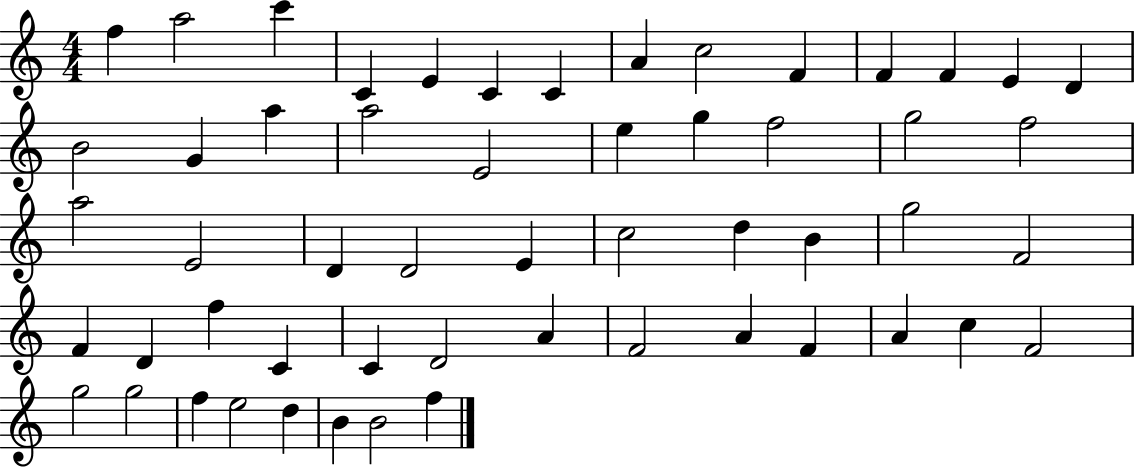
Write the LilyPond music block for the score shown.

{
  \clef treble
  \numericTimeSignature
  \time 4/4
  \key c \major
  f''4 a''2 c'''4 | c'4 e'4 c'4 c'4 | a'4 c''2 f'4 | f'4 f'4 e'4 d'4 | \break b'2 g'4 a''4 | a''2 e'2 | e''4 g''4 f''2 | g''2 f''2 | \break a''2 e'2 | d'4 d'2 e'4 | c''2 d''4 b'4 | g''2 f'2 | \break f'4 d'4 f''4 c'4 | c'4 d'2 a'4 | f'2 a'4 f'4 | a'4 c''4 f'2 | \break g''2 g''2 | f''4 e''2 d''4 | b'4 b'2 f''4 | \bar "|."
}